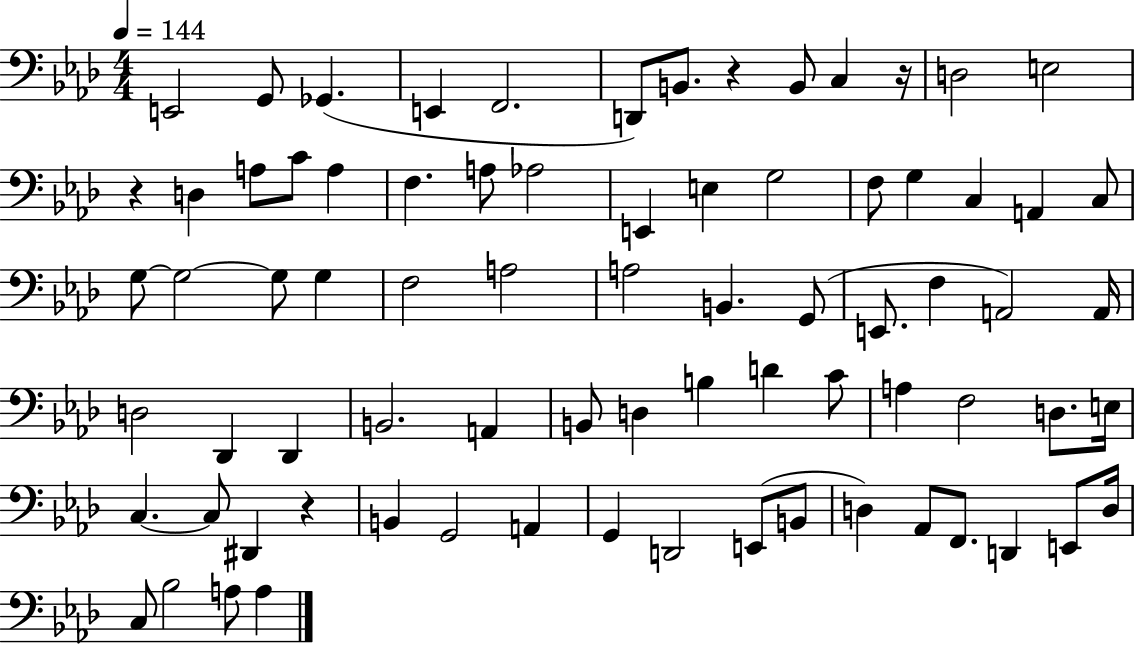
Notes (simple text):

E2/h G2/e Gb2/q. E2/q F2/h. D2/e B2/e. R/q B2/e C3/q R/s D3/h E3/h R/q D3/q A3/e C4/e A3/q F3/q. A3/e Ab3/h E2/q E3/q G3/h F3/e G3/q C3/q A2/q C3/e G3/e G3/h G3/e G3/q F3/h A3/h A3/h B2/q. G2/e E2/e. F3/q A2/h A2/s D3/h Db2/q Db2/q B2/h. A2/q B2/e D3/q B3/q D4/q C4/e A3/q F3/h D3/e. E3/s C3/q. C3/e D#2/q R/q B2/q G2/h A2/q G2/q D2/h E2/e B2/e D3/q Ab2/e F2/e. D2/q E2/e D3/s C3/e Bb3/h A3/e A3/q